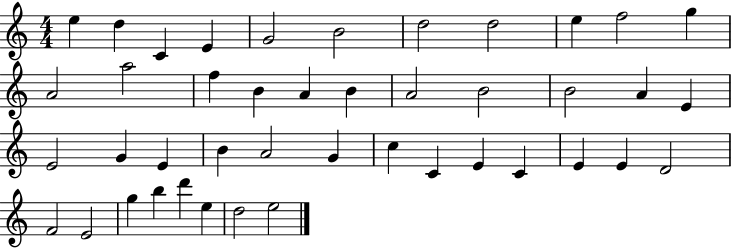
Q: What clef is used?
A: treble